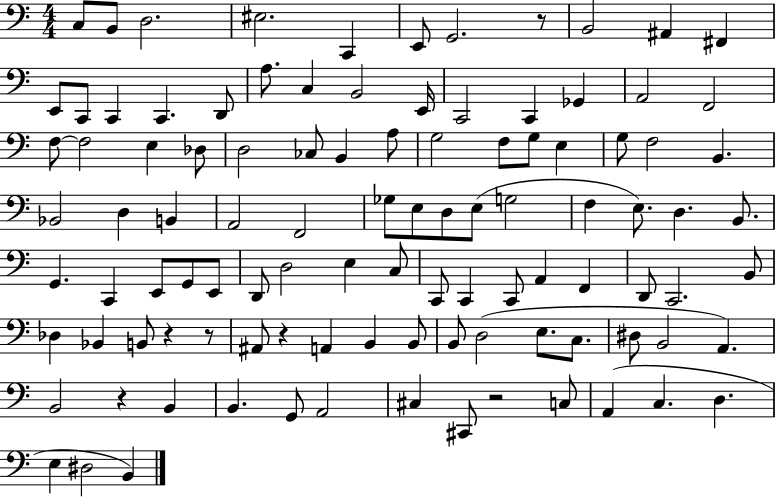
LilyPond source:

{
  \clef bass
  \numericTimeSignature
  \time 4/4
  \key c \major
  c8 b,8 d2. | eis2. c,4 | e,8 g,2. r8 | b,2 ais,4 fis,4 | \break e,8 c,8 c,4 c,4. d,8 | a8. c4 b,2 e,16 | c,2 c,4 ges,4 | a,2 f,2 | \break f8~ f2 e4 des8 | d2 ces8 b,4 a8 | g2 f8 g8 e4 | g8 f2 b,4. | \break bes,2 d4 b,4 | a,2 f,2 | ges8 e8 d8 e8( g2 | f4 e8.) d4. b,8. | \break g,4. c,4 e,8 g,8 e,8 | d,8 d2 e4 c8 | c,8 c,4 c,8 a,4 f,4 | d,8 c,2. b,8 | \break des4 bes,4 b,8 r4 r8 | ais,8 r4 a,4 b,4 b,8 | b,8 d2( e8. c8. | dis8 b,2 a,4.) | \break b,2 r4 b,4 | b,4. g,8 a,2 | cis4 cis,8 r2 c8 | a,4( c4. d4. | \break e4 dis2 b,4) | \bar "|."
}